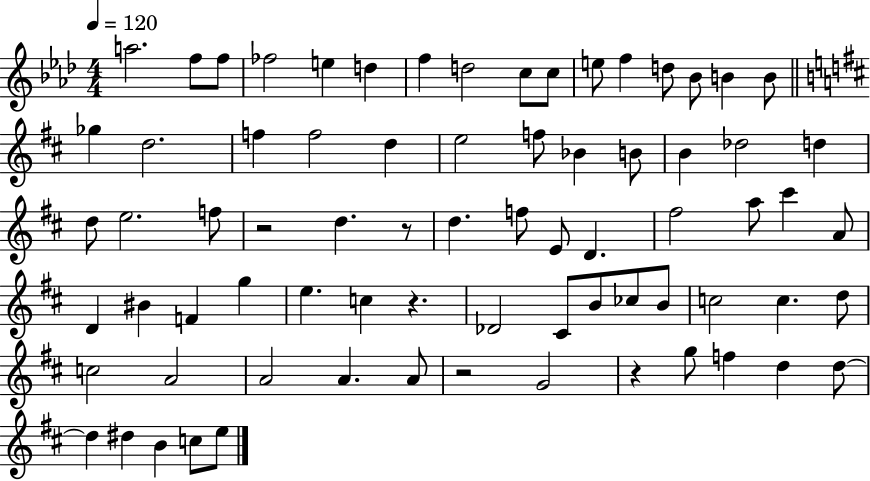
A5/h. F5/e F5/e Fb5/h E5/q D5/q F5/q D5/h C5/e C5/e E5/e F5/q D5/e Bb4/e B4/q B4/e Gb5/q D5/h. F5/q F5/h D5/q E5/h F5/e Bb4/q B4/e B4/q Db5/h D5/q D5/e E5/h. F5/e R/h D5/q. R/e D5/q. F5/e E4/e D4/q. F#5/h A5/e C#6/q A4/e D4/q B#4/q F4/q G5/q E5/q. C5/q R/q. Db4/h C#4/e B4/e Cb5/e B4/e C5/h C5/q. D5/e C5/h A4/h A4/h A4/q. A4/e R/h G4/h R/q G5/e F5/q D5/q D5/e D5/q D#5/q B4/q C5/e E5/e